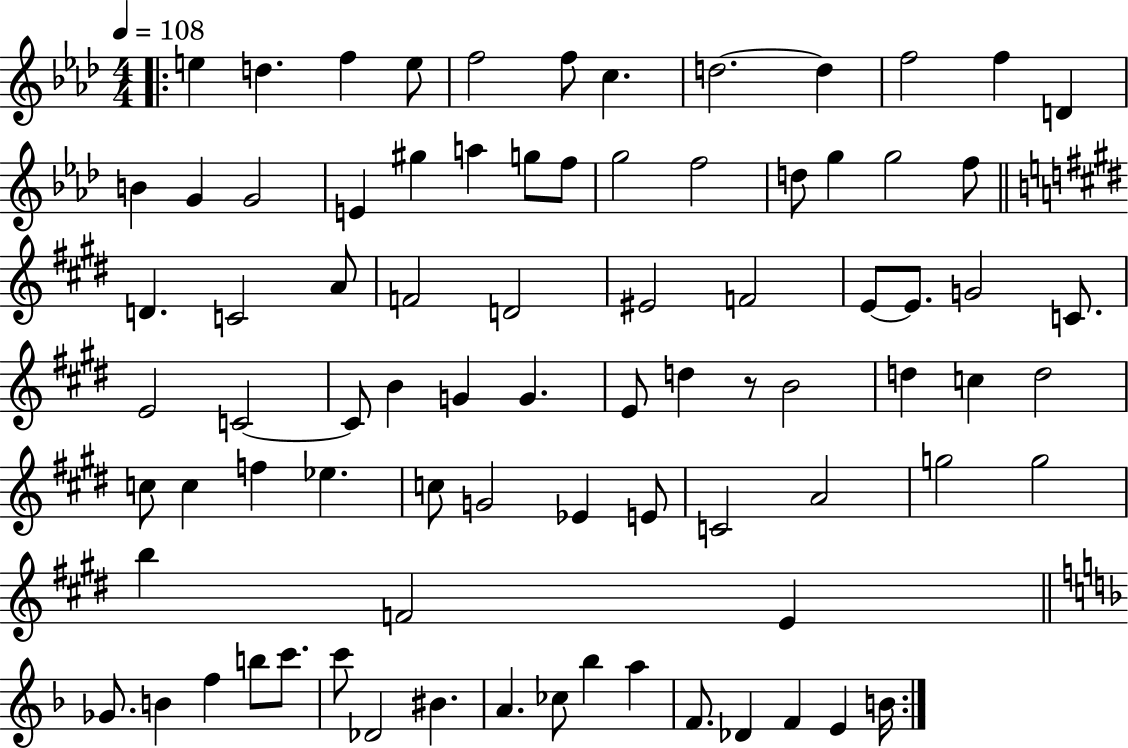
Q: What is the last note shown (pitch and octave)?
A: B4